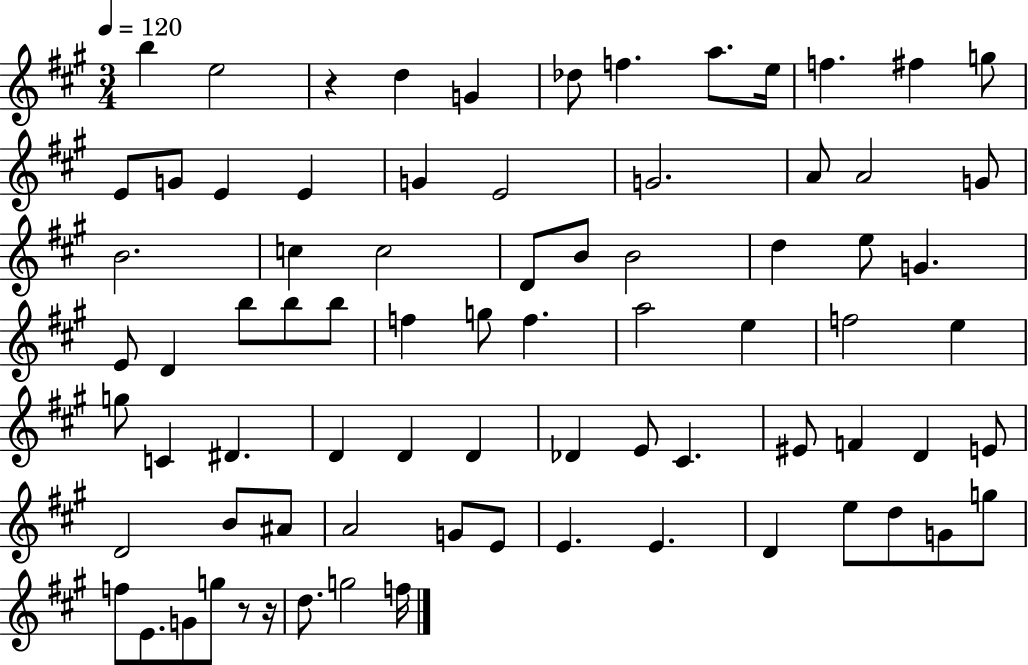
B5/q E5/h R/q D5/q G4/q Db5/e F5/q. A5/e. E5/s F5/q. F#5/q G5/e E4/e G4/e E4/q E4/q G4/q E4/h G4/h. A4/e A4/h G4/e B4/h. C5/q C5/h D4/e B4/e B4/h D5/q E5/e G4/q. E4/e D4/q B5/e B5/e B5/e F5/q G5/e F5/q. A5/h E5/q F5/h E5/q G5/e C4/q D#4/q. D4/q D4/q D4/q Db4/q E4/e C#4/q. E#4/e F4/q D4/q E4/e D4/h B4/e A#4/e A4/h G4/e E4/e E4/q. E4/q. D4/q E5/e D5/e G4/e G5/e F5/e E4/e. G4/e G5/e R/e R/s D5/e. G5/h F5/s